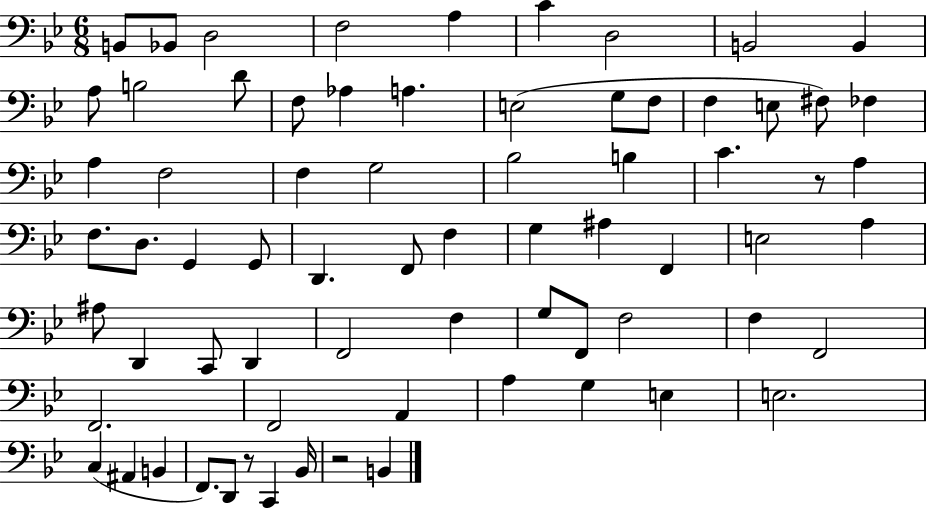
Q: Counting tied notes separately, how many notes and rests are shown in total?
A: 71